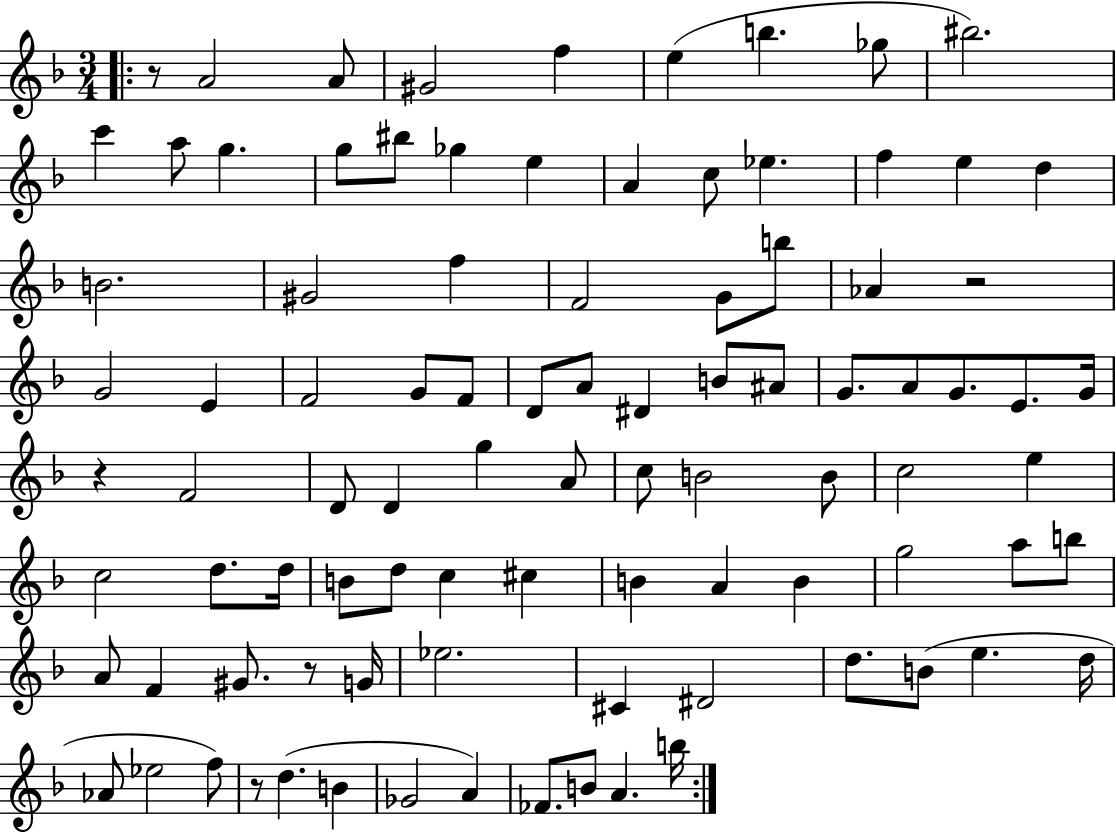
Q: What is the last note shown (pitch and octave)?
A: B5